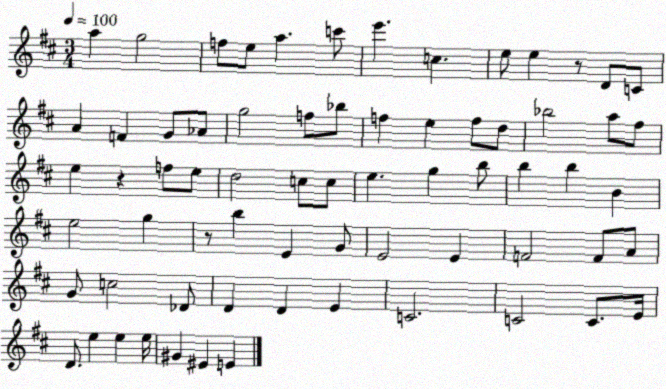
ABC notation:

X:1
T:
M:3/4
L:1/8
Q:1/4=100
K:D
a2 g4 | =f e a3 =c' | e'3 =c3 | e e2 z D =C |
A2 =F2 G _A | g4 =f _b | =f2 e2 =f d | _b4 a f |
e2 z2 =f e | d4 =c =c | e3 g2 b | b2 b2 B2 |
e4 g2 | z b2 E2 G | E4 E2 | =F4 =F A |
G =c4 _D | D2 D2 E2 | =C6 | =C4 =C3/2 E/2 |
D3/2 e2 e2 e/2 | ^G2 ^E2 =E2 |]